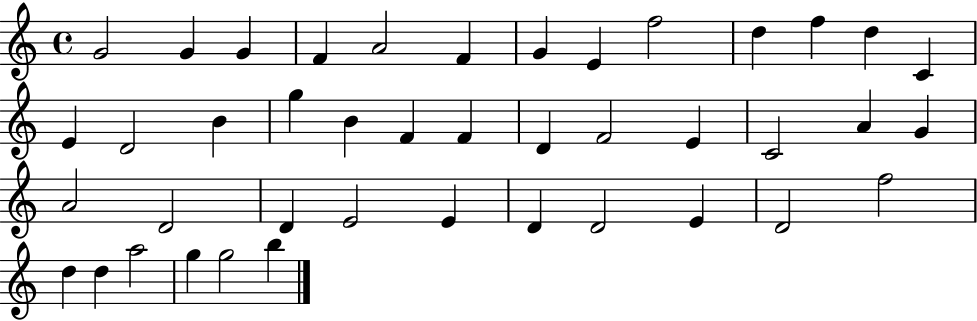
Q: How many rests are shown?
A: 0